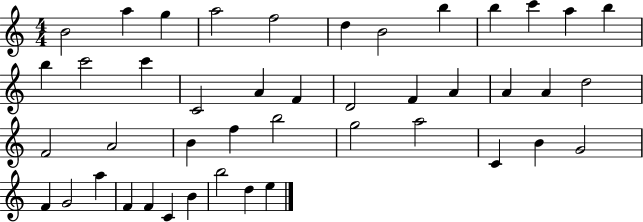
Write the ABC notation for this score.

X:1
T:
M:4/4
L:1/8
K:C
B4 a2 g2 | a4 f4 | d2 B4 b2 | b2 c'2 a2 b2 |
b2 c'4 c'2 | C4 A2 F2 | D4 F2 A2 | A2 A2 d4 |
F4 A4 | B2 f2 b4 | g4 a4 | C2 B2 G4 |
F2 G4 a2 | F2 F2 C2 B2 | b4 d2 e2 |]